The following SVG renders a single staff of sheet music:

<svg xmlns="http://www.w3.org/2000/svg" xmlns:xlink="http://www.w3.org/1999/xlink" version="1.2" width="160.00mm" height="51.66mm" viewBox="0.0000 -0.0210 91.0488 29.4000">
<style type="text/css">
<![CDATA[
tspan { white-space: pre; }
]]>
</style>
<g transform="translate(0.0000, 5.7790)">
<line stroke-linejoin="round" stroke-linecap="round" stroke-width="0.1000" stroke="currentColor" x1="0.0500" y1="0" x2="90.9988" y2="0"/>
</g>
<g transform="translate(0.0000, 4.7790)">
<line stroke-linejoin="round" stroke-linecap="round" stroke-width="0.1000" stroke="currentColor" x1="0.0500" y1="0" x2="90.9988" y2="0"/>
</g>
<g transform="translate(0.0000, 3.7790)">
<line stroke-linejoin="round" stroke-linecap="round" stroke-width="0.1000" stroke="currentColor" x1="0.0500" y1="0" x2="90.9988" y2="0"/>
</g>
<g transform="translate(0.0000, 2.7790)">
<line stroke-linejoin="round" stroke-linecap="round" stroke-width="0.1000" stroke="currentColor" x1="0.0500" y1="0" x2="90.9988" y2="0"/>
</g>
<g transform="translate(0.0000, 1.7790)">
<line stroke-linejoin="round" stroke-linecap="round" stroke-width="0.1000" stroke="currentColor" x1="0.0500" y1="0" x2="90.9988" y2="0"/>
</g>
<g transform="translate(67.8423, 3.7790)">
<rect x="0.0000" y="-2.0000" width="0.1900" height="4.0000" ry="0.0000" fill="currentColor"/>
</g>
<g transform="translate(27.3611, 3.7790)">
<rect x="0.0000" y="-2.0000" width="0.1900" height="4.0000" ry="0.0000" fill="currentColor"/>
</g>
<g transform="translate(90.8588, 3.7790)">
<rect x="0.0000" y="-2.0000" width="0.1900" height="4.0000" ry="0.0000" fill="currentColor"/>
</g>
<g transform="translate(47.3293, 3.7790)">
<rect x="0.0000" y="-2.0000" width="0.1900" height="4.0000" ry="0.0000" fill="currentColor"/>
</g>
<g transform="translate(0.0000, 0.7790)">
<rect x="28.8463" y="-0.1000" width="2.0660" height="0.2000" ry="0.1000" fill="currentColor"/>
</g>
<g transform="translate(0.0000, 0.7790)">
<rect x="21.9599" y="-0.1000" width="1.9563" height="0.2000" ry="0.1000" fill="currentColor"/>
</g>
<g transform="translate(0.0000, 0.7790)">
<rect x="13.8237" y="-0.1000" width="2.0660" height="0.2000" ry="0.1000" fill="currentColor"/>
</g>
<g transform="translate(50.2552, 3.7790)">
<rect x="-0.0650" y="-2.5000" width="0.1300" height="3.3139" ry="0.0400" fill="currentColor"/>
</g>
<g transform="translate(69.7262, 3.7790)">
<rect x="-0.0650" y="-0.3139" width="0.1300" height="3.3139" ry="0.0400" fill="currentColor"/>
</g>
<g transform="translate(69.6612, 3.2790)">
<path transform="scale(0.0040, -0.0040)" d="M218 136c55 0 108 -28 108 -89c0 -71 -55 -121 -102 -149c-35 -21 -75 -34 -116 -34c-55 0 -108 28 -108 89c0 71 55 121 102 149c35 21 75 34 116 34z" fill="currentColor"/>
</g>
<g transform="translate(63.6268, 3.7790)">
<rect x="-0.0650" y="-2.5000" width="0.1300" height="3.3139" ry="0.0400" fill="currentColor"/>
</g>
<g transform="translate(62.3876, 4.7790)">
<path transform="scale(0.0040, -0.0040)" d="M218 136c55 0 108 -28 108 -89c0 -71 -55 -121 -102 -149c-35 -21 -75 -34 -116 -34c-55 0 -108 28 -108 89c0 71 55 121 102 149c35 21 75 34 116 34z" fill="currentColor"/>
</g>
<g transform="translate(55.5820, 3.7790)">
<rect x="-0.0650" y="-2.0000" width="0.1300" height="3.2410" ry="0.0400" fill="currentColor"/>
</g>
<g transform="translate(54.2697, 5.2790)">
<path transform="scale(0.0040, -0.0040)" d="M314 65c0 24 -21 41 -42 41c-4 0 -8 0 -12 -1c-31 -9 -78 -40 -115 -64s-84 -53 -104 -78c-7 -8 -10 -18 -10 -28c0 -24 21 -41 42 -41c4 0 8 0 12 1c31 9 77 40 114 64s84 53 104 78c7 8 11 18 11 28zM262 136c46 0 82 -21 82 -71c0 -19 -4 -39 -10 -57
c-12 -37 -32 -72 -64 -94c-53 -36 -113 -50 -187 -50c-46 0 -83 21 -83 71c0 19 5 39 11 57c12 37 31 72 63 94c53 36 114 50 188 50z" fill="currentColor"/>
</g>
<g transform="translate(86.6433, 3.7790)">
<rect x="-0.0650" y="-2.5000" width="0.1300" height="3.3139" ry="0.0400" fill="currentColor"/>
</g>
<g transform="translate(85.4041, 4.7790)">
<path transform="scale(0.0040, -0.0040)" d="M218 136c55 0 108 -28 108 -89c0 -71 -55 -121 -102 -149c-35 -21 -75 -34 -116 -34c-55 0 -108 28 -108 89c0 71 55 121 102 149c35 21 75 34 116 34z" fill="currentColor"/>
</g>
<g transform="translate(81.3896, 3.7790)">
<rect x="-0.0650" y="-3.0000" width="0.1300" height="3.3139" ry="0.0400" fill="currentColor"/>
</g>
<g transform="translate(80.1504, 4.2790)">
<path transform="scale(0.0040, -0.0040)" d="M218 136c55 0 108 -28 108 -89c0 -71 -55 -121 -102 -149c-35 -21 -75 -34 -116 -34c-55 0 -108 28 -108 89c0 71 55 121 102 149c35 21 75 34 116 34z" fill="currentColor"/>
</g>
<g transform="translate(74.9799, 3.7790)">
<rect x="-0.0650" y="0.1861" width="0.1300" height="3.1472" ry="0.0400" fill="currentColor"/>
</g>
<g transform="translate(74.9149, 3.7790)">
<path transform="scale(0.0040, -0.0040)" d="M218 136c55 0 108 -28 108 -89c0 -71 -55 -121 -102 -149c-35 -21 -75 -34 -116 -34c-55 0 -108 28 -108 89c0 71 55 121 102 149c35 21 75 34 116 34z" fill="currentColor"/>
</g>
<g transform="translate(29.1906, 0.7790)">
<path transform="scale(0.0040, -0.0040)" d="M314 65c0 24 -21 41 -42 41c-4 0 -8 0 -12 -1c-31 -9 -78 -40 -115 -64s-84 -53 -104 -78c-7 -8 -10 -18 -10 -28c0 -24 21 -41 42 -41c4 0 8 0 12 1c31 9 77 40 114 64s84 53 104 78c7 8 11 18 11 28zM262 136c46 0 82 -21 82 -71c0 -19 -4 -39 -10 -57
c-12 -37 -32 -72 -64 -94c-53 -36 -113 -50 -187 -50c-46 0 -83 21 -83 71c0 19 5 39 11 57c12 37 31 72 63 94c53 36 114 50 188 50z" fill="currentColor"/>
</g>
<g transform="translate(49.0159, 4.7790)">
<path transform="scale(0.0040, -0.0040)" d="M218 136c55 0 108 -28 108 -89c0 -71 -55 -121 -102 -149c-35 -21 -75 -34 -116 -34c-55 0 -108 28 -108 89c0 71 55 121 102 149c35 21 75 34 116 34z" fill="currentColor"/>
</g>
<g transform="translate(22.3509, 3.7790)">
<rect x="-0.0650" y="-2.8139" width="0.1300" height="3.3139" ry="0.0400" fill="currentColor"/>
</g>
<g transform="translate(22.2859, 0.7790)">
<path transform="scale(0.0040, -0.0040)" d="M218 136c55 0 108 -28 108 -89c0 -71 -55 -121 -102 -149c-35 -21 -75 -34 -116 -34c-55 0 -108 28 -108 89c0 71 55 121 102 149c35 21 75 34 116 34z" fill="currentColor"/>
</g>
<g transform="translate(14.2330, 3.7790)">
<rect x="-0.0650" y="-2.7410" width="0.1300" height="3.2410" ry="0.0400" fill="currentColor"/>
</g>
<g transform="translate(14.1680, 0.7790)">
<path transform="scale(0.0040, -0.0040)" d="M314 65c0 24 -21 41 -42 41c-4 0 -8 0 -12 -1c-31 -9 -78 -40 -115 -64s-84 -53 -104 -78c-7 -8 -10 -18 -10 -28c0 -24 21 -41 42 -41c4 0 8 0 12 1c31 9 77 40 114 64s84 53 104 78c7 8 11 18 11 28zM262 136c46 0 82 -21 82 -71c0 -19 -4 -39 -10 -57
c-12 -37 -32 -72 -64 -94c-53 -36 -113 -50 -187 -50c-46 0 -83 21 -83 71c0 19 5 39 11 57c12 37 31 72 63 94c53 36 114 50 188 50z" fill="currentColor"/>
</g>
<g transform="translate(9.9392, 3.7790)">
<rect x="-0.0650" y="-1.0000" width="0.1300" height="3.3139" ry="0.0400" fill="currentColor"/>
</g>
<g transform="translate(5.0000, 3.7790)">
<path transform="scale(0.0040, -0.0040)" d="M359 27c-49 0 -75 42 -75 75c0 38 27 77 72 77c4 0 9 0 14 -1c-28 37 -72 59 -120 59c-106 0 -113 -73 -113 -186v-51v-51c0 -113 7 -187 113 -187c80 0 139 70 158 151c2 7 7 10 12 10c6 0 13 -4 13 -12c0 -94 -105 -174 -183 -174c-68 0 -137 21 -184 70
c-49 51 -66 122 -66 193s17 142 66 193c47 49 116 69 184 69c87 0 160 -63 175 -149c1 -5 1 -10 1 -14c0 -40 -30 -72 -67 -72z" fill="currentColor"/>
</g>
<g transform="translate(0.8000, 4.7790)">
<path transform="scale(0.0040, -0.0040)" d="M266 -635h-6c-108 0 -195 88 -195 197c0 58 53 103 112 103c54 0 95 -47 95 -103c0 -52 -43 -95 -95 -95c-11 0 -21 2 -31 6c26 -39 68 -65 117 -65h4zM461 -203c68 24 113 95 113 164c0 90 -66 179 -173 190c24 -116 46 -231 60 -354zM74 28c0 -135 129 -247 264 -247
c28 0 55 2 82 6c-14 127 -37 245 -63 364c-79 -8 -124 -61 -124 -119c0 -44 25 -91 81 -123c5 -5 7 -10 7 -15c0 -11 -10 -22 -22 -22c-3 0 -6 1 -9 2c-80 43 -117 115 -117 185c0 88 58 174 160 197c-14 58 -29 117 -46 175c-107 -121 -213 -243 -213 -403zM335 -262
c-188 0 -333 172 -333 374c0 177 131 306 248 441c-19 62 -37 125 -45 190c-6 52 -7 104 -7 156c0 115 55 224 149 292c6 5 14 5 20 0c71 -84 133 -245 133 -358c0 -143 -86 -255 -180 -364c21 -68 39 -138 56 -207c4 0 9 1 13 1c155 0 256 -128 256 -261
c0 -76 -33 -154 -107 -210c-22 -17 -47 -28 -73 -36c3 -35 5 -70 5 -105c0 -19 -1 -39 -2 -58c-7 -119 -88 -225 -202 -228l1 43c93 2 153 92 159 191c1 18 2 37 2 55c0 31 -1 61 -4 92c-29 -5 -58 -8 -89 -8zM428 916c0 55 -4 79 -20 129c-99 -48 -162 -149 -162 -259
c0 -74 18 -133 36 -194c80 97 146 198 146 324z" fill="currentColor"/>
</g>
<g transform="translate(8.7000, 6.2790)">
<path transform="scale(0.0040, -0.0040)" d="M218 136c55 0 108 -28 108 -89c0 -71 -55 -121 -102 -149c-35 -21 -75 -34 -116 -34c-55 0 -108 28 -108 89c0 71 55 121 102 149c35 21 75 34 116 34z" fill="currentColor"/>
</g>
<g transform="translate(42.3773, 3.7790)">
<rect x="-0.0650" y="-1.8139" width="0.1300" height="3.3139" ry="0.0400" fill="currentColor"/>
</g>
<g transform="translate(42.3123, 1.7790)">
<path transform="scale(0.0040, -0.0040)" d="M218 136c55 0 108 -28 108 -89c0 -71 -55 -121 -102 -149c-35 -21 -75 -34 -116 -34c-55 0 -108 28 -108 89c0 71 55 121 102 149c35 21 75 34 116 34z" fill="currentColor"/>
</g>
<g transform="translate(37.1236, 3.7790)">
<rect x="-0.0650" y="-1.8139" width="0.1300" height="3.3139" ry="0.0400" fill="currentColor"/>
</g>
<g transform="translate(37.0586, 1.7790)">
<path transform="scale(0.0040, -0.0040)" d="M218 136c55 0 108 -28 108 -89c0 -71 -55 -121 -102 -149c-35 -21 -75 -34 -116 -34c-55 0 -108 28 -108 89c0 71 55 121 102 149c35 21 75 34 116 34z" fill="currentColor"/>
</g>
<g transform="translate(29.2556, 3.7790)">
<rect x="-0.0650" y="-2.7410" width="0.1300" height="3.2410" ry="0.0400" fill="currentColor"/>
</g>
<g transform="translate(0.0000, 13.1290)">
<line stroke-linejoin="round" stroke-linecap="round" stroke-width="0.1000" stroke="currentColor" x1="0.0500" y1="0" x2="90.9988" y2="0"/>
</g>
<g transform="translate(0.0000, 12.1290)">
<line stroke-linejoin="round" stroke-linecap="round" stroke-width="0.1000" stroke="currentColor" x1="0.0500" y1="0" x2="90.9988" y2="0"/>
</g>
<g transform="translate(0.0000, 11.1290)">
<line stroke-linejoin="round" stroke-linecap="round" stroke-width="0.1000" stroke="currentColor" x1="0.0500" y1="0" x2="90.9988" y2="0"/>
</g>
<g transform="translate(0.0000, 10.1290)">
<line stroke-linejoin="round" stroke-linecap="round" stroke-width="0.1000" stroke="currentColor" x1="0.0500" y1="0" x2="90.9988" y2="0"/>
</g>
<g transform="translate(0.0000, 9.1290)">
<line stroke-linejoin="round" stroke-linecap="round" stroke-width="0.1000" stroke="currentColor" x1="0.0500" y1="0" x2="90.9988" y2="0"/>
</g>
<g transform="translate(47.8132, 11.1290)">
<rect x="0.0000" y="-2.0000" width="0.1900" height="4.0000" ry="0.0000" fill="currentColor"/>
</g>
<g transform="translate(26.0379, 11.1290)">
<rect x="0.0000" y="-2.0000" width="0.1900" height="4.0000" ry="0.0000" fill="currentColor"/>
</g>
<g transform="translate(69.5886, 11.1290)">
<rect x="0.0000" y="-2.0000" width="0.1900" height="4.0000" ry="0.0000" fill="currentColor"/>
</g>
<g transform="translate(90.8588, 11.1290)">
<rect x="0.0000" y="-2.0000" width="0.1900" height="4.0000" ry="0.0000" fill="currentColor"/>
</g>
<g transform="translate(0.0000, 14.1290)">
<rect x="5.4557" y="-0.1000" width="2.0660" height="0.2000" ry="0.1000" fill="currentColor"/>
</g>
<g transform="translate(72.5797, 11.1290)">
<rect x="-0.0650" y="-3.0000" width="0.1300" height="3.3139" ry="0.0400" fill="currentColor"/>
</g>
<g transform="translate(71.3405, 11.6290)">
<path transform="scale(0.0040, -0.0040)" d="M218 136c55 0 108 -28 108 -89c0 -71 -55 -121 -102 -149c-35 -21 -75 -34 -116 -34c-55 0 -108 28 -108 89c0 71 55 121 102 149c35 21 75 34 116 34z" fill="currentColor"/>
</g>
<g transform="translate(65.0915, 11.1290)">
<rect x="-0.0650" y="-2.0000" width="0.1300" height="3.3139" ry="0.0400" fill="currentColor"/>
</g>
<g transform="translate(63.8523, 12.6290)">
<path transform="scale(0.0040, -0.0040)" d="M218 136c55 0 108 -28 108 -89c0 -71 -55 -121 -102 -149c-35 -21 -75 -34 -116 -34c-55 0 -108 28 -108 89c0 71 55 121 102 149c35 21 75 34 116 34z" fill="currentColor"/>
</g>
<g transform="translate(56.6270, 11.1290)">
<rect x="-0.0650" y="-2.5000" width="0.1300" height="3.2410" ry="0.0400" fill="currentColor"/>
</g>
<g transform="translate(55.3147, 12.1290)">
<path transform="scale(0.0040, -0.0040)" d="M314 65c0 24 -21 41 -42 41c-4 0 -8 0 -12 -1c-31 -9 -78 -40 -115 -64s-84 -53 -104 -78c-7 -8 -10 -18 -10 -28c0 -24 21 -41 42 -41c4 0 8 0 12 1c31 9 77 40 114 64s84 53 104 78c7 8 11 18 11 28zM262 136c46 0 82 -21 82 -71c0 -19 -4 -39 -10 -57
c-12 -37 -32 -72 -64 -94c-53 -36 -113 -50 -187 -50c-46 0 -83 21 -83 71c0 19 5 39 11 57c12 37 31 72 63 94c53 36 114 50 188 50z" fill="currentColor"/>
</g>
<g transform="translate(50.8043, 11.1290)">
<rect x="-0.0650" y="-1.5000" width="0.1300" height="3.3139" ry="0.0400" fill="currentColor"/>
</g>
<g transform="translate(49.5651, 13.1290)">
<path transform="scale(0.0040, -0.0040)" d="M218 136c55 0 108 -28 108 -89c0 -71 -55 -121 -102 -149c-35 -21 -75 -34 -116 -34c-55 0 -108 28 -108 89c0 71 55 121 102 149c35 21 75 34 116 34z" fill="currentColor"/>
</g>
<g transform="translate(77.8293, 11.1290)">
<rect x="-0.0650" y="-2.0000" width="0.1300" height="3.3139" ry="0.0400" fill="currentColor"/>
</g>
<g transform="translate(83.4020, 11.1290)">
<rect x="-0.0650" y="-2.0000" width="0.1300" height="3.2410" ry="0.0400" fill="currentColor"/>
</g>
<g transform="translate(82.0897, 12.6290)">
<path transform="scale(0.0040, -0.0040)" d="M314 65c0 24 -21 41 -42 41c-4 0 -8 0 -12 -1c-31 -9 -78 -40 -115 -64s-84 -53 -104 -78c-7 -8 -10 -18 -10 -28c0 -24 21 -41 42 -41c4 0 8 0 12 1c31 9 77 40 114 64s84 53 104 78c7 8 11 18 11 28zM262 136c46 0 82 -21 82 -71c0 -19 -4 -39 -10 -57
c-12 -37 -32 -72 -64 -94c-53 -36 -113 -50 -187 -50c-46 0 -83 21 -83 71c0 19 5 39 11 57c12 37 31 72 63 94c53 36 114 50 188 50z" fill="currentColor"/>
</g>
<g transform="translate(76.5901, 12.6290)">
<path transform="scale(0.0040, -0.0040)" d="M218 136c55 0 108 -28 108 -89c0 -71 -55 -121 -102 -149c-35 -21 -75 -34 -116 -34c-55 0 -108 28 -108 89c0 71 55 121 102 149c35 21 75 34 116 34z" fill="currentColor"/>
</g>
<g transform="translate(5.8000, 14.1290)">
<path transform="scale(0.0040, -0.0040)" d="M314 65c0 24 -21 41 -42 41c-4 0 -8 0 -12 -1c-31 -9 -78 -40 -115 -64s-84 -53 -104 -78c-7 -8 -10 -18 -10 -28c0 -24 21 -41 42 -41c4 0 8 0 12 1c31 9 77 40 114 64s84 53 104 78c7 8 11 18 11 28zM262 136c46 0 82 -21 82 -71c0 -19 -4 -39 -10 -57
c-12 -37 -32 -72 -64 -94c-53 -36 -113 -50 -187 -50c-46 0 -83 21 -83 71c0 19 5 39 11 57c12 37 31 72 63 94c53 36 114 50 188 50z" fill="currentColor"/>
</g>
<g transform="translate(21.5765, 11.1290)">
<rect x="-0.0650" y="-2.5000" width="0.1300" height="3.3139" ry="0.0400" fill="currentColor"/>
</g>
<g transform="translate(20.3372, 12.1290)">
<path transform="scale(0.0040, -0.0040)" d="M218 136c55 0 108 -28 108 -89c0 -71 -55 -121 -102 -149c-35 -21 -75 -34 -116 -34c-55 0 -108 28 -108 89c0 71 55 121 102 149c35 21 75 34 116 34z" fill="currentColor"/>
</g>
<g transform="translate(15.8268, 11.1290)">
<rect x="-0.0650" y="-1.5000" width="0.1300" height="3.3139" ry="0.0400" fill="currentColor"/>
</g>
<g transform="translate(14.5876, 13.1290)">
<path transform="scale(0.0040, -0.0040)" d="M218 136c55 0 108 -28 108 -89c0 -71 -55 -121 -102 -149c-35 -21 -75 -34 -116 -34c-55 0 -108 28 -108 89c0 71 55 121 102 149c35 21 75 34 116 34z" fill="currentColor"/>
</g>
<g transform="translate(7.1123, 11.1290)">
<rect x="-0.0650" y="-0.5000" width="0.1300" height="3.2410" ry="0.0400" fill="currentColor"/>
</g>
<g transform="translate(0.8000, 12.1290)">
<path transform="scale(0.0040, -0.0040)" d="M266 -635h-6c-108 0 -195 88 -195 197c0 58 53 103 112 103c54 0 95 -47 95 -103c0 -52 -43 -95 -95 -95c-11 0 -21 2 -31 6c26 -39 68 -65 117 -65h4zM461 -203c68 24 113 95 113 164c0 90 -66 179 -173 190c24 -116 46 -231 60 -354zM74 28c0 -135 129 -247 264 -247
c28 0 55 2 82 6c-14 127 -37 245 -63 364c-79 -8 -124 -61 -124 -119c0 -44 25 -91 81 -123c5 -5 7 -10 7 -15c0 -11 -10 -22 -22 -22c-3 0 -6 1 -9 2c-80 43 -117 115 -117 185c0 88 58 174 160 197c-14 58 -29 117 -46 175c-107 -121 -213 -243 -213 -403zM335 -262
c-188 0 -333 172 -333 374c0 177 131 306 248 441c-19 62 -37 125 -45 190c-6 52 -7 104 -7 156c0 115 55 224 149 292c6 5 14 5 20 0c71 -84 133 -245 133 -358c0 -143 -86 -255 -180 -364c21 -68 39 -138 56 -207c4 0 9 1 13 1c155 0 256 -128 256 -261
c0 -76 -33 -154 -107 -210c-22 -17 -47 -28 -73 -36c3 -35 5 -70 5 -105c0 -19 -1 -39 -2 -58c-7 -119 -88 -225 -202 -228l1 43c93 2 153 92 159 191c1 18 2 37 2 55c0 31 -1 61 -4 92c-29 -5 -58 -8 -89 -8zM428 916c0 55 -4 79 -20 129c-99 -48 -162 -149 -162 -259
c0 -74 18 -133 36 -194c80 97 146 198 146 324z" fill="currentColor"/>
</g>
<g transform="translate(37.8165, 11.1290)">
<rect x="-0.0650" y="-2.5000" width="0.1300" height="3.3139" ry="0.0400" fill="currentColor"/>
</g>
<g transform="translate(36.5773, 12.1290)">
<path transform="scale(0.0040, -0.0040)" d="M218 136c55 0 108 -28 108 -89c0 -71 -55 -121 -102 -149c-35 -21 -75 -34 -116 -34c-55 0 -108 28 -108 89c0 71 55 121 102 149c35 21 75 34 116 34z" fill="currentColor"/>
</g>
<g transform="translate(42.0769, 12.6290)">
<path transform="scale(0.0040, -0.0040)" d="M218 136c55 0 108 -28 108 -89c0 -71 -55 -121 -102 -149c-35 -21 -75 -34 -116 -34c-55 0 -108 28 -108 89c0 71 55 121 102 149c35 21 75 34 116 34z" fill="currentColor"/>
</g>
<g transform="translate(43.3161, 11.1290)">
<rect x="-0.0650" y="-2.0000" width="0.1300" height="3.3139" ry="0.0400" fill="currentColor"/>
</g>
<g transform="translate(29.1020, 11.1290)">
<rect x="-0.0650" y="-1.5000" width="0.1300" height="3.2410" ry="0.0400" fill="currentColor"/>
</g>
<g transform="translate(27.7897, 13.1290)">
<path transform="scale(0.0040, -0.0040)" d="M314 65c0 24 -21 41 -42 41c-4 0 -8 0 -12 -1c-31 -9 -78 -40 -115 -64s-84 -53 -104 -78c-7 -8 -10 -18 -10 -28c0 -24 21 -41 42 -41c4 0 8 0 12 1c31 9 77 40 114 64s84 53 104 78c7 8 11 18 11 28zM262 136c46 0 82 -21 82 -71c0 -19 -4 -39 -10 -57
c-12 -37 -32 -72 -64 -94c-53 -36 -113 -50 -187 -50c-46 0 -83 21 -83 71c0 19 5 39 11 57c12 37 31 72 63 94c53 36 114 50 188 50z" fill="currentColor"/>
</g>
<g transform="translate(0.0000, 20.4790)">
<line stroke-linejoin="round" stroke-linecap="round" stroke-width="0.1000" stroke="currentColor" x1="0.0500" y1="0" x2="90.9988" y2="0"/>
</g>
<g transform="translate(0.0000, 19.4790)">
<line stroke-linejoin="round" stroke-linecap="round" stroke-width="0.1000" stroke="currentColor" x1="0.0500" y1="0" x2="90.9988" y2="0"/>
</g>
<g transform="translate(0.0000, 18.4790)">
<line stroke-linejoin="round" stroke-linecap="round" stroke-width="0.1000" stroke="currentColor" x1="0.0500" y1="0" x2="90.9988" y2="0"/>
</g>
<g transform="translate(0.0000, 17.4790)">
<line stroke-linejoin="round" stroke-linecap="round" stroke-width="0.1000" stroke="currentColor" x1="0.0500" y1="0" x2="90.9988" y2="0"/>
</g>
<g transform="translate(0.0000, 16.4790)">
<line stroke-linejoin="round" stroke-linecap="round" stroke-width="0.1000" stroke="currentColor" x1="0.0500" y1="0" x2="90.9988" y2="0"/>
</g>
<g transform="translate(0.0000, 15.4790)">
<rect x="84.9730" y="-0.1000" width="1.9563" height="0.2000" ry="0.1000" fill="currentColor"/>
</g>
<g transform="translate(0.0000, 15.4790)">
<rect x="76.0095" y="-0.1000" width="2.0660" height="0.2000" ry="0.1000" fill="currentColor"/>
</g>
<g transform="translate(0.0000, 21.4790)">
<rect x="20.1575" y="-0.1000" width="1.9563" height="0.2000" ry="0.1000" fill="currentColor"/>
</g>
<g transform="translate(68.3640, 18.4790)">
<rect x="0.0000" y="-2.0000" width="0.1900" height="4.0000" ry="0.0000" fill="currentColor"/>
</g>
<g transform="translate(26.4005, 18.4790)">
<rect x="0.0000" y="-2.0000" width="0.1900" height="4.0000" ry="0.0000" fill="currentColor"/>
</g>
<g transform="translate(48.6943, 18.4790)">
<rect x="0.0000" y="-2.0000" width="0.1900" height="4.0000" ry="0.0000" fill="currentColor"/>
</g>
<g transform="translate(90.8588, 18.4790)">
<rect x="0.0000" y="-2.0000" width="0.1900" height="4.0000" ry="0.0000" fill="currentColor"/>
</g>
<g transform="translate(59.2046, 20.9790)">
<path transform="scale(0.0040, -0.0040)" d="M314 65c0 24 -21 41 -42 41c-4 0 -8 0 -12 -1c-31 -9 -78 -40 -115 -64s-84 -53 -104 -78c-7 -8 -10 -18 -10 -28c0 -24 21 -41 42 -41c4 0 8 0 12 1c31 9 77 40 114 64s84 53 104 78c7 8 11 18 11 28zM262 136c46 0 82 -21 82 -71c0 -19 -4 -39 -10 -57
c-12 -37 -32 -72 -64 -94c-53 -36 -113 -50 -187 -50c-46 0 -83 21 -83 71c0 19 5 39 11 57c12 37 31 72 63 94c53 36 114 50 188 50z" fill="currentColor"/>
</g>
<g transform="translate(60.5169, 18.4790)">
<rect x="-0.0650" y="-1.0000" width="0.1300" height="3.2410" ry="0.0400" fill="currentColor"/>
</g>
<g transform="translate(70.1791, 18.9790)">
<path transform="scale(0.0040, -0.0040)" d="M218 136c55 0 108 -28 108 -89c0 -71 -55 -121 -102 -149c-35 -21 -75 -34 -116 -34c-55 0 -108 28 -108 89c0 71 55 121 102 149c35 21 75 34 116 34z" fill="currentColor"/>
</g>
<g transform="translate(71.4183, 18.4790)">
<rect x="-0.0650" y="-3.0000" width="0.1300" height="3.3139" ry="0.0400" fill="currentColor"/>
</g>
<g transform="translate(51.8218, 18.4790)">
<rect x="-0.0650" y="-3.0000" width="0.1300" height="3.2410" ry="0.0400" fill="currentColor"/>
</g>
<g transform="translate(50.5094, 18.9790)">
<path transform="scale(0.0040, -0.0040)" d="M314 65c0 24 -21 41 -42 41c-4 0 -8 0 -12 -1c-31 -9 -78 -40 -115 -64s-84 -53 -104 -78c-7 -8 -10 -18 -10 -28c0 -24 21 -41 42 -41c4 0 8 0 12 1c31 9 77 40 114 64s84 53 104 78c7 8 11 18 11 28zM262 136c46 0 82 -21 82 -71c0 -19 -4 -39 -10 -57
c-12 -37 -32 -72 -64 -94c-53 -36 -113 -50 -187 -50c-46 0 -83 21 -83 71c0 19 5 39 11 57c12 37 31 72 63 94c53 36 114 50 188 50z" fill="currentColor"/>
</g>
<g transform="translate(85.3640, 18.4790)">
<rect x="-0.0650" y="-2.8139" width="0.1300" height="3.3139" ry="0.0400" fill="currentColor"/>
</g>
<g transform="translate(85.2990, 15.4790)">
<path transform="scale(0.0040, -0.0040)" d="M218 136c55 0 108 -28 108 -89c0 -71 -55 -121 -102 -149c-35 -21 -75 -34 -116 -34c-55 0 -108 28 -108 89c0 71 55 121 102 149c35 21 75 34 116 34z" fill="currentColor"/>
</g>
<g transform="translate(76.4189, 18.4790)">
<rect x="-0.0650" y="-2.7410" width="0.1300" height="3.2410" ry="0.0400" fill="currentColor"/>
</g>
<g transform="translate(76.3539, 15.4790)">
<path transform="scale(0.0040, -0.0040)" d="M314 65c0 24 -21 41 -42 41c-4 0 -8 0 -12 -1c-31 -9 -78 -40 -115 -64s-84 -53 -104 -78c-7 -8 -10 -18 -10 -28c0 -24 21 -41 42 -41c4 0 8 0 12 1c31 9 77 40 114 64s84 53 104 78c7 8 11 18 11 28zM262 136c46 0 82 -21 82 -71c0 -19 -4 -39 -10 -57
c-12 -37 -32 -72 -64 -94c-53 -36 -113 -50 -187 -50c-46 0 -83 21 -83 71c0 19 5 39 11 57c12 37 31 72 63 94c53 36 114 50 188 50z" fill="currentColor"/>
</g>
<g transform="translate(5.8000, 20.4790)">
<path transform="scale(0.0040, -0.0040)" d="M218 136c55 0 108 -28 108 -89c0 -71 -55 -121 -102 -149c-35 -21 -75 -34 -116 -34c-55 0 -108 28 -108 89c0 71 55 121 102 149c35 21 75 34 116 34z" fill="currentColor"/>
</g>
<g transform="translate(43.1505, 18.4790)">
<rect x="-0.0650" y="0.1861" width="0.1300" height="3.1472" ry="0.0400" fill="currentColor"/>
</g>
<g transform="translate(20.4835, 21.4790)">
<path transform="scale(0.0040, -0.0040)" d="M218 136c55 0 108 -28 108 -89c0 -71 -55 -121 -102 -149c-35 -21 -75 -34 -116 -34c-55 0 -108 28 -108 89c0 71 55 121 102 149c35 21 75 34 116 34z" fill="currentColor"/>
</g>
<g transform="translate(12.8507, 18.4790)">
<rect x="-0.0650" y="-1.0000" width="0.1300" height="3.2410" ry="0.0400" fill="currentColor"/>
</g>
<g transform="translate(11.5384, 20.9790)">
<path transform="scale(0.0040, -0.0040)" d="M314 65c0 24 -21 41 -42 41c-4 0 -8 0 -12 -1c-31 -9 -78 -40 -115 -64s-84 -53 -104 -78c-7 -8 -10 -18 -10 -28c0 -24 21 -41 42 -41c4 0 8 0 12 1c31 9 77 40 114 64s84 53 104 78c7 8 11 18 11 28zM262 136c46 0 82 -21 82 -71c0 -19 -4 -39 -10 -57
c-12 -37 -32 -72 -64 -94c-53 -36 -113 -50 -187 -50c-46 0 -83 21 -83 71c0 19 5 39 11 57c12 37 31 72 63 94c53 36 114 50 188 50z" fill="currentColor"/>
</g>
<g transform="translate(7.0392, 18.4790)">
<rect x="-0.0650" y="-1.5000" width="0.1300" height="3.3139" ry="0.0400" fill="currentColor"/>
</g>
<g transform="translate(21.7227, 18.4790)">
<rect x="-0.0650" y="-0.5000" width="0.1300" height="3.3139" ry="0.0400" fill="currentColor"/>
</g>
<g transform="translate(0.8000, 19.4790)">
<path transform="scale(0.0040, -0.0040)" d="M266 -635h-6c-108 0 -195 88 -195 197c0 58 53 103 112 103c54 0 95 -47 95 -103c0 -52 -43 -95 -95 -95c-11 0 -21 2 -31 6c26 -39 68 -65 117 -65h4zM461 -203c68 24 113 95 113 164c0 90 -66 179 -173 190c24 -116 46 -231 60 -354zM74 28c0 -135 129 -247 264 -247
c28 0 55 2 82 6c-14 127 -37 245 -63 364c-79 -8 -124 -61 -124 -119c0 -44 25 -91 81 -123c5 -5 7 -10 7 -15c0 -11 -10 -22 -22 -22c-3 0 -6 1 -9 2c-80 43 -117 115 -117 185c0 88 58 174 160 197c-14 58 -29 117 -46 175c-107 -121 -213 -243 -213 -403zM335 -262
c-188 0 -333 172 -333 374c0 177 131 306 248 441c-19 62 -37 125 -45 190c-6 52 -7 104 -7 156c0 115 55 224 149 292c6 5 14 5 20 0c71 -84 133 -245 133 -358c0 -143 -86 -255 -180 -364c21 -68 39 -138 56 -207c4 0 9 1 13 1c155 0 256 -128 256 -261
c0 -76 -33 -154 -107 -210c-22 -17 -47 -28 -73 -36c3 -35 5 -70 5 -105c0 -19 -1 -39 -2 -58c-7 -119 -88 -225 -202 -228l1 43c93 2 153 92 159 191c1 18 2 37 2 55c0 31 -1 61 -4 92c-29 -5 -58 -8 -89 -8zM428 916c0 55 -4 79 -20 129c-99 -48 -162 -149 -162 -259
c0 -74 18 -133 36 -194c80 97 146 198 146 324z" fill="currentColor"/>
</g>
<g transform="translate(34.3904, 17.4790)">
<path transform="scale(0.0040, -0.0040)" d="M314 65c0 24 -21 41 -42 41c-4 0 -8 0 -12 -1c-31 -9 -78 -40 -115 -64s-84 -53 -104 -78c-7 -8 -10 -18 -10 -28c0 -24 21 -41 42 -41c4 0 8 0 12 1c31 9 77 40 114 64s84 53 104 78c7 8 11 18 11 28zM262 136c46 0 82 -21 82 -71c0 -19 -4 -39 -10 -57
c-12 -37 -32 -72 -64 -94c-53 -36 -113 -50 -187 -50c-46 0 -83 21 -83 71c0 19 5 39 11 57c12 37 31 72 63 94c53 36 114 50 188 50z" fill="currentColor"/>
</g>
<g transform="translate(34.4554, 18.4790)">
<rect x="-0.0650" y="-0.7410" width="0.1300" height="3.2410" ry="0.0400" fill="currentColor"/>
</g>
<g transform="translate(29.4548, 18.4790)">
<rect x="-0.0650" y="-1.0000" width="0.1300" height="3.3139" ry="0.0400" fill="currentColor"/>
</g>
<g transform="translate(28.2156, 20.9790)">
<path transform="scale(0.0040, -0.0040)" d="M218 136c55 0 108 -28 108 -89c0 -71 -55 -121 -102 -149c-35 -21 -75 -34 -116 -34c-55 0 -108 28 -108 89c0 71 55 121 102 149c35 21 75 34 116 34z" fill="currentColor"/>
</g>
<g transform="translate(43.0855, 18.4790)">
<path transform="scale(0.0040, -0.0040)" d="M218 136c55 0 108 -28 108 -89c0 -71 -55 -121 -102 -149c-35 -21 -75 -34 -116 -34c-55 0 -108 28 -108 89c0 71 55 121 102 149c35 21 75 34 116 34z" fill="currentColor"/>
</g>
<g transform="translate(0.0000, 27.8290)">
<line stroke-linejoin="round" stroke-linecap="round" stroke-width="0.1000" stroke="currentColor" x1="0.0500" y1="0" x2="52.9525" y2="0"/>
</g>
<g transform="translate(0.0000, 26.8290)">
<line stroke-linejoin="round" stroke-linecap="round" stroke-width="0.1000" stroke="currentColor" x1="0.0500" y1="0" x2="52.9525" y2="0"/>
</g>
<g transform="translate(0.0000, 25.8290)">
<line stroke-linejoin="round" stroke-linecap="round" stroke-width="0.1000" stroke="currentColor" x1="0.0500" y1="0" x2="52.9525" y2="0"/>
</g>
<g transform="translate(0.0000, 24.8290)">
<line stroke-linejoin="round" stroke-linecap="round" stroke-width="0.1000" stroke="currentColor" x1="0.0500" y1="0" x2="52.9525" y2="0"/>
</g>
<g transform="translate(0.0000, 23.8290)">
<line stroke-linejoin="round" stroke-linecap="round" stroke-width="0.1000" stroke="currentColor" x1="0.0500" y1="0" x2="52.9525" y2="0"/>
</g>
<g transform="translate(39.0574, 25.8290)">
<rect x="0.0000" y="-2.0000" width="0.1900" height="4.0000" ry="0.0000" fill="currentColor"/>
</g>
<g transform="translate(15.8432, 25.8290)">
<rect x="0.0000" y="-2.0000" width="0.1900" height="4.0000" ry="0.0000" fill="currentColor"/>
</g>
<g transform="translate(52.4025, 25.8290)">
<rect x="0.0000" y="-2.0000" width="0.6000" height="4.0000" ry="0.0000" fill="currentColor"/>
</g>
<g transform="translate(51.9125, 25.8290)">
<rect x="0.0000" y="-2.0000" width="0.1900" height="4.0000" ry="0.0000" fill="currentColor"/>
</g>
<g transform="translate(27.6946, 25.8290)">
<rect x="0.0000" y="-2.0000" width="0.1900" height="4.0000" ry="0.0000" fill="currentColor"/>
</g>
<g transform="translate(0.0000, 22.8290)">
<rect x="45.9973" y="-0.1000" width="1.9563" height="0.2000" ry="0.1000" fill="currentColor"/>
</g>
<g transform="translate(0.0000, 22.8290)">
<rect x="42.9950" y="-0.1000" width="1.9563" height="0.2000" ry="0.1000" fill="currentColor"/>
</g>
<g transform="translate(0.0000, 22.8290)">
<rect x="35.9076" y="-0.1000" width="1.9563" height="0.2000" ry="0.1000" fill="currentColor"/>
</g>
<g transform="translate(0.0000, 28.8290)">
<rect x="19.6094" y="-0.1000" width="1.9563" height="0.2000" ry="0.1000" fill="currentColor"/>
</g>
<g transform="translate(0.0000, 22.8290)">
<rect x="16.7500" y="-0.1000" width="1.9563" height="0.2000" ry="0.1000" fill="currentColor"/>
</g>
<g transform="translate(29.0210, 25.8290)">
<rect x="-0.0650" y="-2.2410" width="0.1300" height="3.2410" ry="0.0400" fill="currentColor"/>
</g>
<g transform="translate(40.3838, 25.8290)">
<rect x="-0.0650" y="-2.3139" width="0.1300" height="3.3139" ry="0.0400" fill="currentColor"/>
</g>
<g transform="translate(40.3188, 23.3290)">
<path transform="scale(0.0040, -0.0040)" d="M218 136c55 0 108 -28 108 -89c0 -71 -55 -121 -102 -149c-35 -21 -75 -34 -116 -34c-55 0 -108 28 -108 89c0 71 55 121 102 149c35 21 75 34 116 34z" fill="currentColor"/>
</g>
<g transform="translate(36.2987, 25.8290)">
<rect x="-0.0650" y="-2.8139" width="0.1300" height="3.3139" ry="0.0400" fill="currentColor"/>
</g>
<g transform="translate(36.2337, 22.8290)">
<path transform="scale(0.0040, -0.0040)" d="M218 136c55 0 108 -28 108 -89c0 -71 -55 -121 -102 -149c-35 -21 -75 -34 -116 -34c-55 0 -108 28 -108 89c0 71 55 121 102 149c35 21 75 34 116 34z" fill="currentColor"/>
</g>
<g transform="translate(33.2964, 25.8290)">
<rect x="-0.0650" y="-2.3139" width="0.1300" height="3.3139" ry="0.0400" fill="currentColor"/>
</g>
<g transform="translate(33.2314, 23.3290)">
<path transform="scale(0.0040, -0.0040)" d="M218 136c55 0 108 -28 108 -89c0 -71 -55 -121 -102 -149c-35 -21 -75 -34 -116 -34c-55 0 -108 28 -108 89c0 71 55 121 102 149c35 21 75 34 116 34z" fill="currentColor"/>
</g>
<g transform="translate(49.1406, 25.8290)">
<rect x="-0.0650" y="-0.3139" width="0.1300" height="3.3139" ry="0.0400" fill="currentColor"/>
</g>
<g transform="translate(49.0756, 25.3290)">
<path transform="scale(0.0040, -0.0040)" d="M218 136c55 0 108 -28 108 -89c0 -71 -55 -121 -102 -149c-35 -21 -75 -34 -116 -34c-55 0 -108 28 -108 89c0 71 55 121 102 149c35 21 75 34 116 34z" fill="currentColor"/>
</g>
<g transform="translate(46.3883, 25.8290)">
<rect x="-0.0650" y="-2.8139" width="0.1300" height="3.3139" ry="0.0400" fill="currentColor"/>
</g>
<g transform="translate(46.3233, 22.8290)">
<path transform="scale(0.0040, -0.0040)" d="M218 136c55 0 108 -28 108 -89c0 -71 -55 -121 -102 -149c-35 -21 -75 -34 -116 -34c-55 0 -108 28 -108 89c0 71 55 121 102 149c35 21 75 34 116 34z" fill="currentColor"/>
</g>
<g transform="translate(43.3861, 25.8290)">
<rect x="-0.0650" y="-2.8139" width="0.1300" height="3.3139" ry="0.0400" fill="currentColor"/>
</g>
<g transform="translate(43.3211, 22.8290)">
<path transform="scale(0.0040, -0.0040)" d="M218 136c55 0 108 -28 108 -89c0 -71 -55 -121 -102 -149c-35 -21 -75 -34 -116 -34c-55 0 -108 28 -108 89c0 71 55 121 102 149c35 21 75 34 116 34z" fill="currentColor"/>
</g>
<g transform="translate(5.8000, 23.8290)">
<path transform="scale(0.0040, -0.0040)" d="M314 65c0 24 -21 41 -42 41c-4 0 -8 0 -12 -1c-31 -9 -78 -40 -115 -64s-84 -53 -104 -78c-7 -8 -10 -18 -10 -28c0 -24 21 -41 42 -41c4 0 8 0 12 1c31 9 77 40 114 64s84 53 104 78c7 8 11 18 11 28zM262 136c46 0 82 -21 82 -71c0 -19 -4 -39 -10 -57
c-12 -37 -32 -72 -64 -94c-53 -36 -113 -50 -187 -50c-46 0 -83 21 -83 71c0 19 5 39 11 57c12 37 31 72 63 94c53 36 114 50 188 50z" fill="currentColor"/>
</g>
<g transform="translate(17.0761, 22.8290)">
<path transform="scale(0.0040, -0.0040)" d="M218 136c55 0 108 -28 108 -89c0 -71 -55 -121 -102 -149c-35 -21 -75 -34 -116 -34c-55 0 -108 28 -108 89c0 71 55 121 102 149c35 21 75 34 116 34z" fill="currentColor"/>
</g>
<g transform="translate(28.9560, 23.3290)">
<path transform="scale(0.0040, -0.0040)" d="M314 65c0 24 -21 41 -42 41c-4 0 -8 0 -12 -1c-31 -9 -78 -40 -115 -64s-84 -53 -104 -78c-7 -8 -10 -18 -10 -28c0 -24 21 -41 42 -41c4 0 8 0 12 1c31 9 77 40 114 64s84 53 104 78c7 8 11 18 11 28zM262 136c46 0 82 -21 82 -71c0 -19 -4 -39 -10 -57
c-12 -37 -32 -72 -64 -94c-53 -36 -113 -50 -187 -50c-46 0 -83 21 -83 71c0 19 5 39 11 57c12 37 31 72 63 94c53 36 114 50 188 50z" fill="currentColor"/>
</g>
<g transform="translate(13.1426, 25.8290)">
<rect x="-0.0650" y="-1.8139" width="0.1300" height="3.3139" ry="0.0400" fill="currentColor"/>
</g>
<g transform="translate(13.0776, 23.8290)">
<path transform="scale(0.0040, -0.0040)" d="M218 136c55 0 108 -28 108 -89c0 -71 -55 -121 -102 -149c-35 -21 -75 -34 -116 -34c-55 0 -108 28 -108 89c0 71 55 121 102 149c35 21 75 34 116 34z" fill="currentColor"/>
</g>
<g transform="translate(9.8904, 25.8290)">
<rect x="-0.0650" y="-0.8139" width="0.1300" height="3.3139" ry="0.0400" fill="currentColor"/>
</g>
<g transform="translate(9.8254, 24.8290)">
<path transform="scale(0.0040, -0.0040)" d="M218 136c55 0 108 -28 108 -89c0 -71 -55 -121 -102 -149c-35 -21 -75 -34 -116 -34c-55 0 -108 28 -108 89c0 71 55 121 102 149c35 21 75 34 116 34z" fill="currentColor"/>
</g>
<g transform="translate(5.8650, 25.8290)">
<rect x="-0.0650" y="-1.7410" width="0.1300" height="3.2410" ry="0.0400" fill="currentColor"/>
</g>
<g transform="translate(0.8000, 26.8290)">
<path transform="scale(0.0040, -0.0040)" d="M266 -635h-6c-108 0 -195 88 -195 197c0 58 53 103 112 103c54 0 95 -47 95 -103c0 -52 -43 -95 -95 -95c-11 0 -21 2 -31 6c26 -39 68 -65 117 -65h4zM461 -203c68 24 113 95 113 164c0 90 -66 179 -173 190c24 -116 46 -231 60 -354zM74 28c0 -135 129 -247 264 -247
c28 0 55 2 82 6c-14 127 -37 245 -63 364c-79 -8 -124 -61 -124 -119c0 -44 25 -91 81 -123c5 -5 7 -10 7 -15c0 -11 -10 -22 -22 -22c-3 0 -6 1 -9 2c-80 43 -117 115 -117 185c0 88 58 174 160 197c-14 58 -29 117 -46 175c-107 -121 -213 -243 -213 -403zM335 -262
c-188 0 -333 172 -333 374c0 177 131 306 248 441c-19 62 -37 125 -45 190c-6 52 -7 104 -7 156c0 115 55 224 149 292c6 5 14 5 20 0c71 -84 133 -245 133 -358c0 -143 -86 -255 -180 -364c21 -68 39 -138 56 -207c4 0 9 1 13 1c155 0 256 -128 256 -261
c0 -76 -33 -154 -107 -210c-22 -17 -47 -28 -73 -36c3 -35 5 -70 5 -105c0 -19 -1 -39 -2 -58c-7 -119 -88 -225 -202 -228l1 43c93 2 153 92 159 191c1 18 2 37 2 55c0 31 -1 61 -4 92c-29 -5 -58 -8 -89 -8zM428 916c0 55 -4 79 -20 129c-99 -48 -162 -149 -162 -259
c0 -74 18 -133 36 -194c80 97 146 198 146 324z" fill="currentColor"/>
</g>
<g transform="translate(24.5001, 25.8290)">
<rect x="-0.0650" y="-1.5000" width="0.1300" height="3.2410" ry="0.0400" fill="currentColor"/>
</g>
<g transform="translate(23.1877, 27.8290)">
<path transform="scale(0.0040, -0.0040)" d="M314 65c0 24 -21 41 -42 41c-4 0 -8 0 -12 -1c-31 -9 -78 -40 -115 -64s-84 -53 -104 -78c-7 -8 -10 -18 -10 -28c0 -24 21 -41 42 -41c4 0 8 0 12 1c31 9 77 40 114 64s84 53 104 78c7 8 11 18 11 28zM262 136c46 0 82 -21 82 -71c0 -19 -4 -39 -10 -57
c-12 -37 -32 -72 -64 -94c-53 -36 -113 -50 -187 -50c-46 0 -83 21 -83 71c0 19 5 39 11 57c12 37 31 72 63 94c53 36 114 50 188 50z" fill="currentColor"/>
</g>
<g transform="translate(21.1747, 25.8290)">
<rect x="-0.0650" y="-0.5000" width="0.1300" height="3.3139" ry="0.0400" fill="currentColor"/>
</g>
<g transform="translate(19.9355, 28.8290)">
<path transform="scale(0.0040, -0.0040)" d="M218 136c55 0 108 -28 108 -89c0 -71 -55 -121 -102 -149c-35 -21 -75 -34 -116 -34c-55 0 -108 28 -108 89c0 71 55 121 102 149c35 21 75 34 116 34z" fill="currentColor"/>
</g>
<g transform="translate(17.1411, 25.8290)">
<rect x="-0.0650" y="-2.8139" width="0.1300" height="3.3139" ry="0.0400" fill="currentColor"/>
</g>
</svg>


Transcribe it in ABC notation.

X:1
T:
M:C
L:1/8
K:C
D2 a4 a2 | a4 f2 f2 | G2 F4 G2 | c2 B2 A2 G2 |
C4 E2 G2 | E4 G2 F2 | E2 G4 F2 | A2 F2 F4 |
E2 D4 C2 | D2 d4 B2 | A4 D4 | A2 a4 a2 |
f4 d2 f2 | a2 C2 E4 | g4 g2 a2 | g2 a2 a2 c2 |]